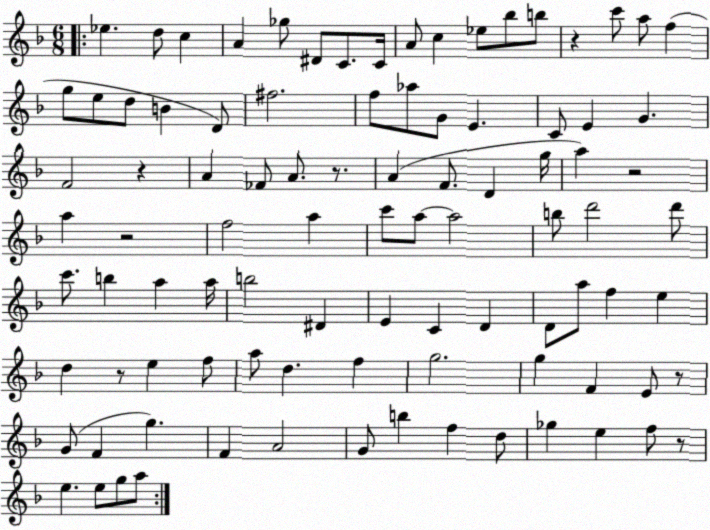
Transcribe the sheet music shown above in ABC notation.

X:1
T:
M:6/8
L:1/8
K:F
|: _e3 d c2 | A2 _g ^D C3/2 C/2 | A c2 _e b =b | z2 c' a (f2 |
g e d =B2 D) | ^f6 | f _a G E3 | C E2 G3 |
F4 z2 | A2 _F A3/2 z3/2 | (A2 F3/2 D2 g/2 | a2) z4 |
a2 z4 | f4 a2 | c' a- a4 | =b d'4 d' |
c'3/2 =b2 a2 a/2 | =b4 ^D2 | E2 C2 D2 | D a f2 e2 |
d2 z e2 f | a d3 f2 | g6 | g2 F2 E z |
(G F2 g3) | F2 A4 | G =b2 f2 d | _g2 e2 f z |
e3 e g a :|